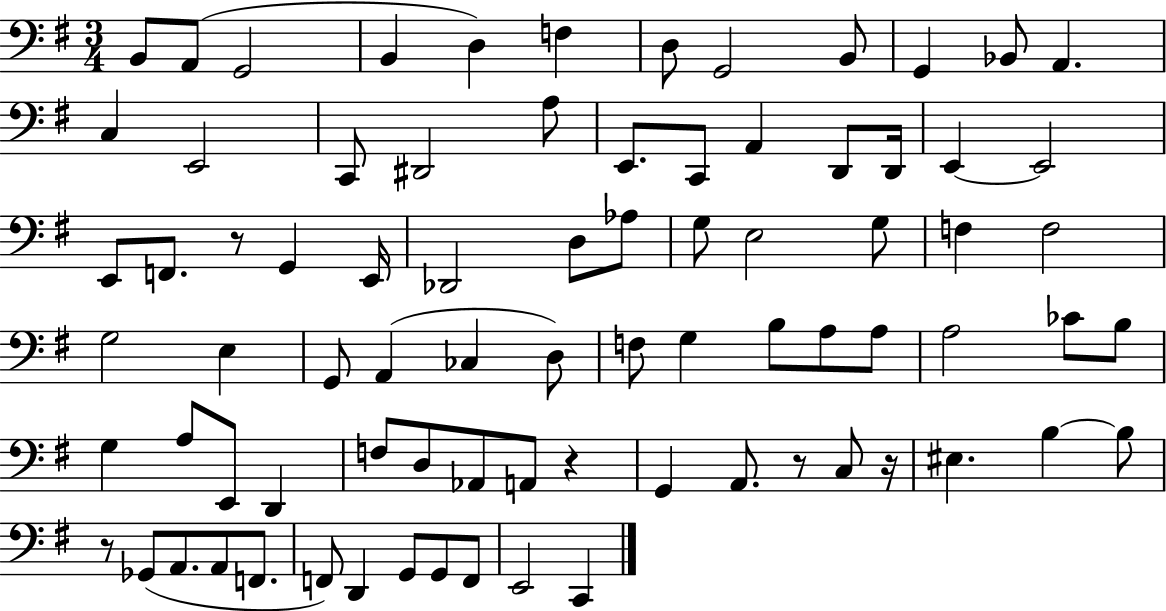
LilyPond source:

{
  \clef bass
  \numericTimeSignature
  \time 3/4
  \key g \major
  b,8 a,8( g,2 | b,4 d4) f4 | d8 g,2 b,8 | g,4 bes,8 a,4. | \break c4 e,2 | c,8 dis,2 a8 | e,8. c,8 a,4 d,8 d,16 | e,4~ e,2 | \break e,8 f,8. r8 g,4 e,16 | des,2 d8 aes8 | g8 e2 g8 | f4 f2 | \break g2 e4 | g,8 a,4( ces4 d8) | f8 g4 b8 a8 a8 | a2 ces'8 b8 | \break g4 a8 e,8 d,4 | f8 d8 aes,8 a,8 r4 | g,4 a,8. r8 c8 r16 | eis4. b4~ b8 | \break r8 ges,8( a,8. a,8 f,8. | f,8) d,4 g,8 g,8 f,8 | e,2 c,4 | \bar "|."
}